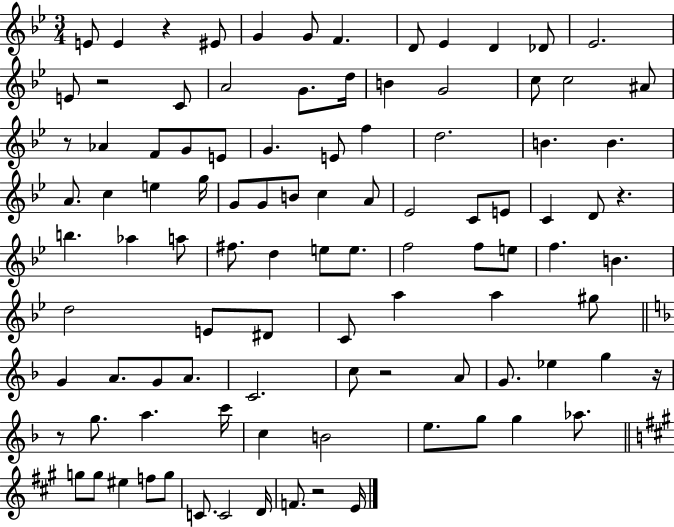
X:1
T:
M:3/4
L:1/8
K:Bb
=E =E2 z2 ^E | G2 G F3 | D E2 D2 _D | E6 |
=E z4 C | A4 G3/2 d/2 | =B2 G4 | c c4 ^A |
z _A2 F G =E | G3 =E f2 | d6 | =B3 =B3 |
A3/2 c2 =e2 g/2 | G G =B c2 A | E4 C =E | C2 D z3 |
=b3 _a2 =a | ^f3/2 d2 =e =e3/2 | f4 f =e | f3 =B3 |
d4 =E ^D | C a2 a2 ^g ||
K:F
G2 A3/2 G A3/2 | C6 | c z4 A | G3/2 _e2 g2 z/2 |
z g3/2 a3 c'/2 | c2 =B4 | e3/2 g g2 _a3/2 ||
K:A
=g =g ^e2 =f =g | =C3/2 =C4 D/2 | =F3/2 z4 E/2 |]